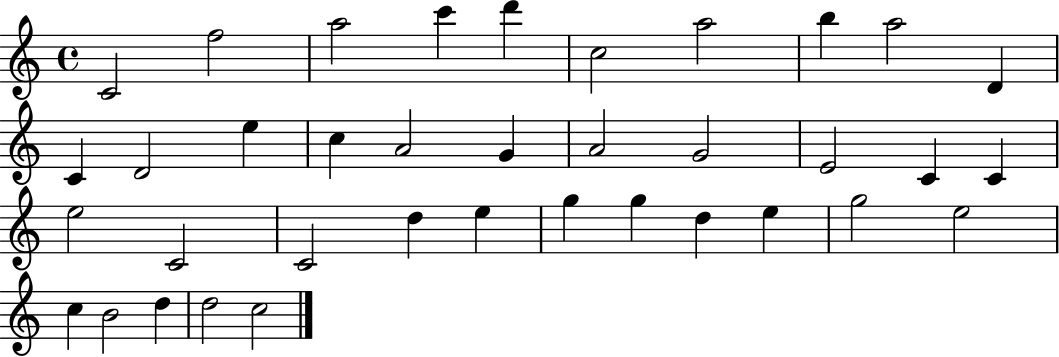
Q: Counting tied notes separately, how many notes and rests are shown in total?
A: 37